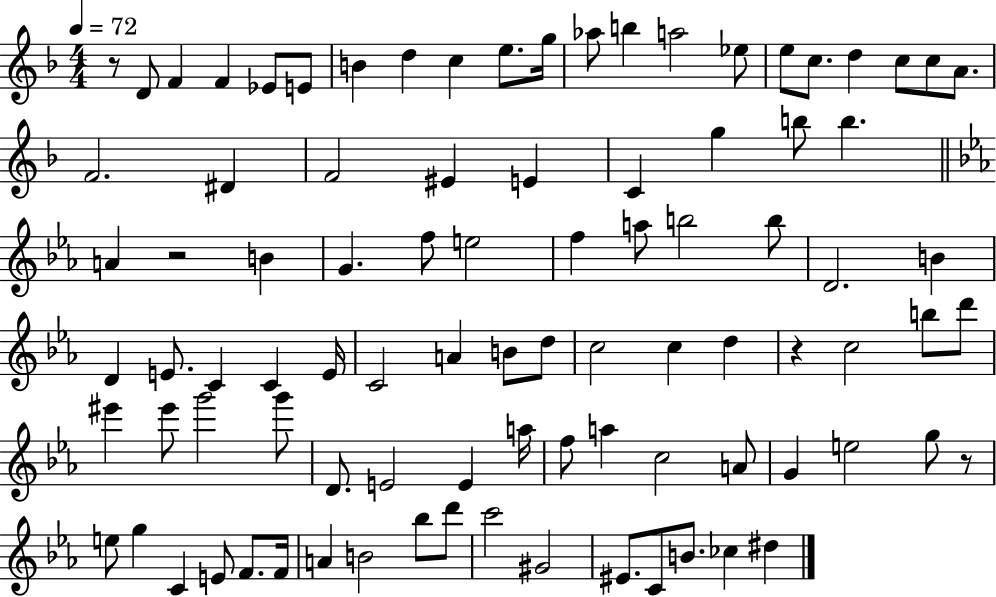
{
  \clef treble
  \numericTimeSignature
  \time 4/4
  \key f \major
  \tempo 4 = 72
  r8 d'8 f'4 f'4 ees'8 e'8 | b'4 d''4 c''4 e''8. g''16 | aes''8 b''4 a''2 ees''8 | e''8 c''8. d''4 c''8 c''8 a'8. | \break f'2. dis'4 | f'2 eis'4 e'4 | c'4 g''4 b''8 b''4. | \bar "||" \break \key c \minor a'4 r2 b'4 | g'4. f''8 e''2 | f''4 a''8 b''2 b''8 | d'2. b'4 | \break d'4 e'8. c'4 c'4 e'16 | c'2 a'4 b'8 d''8 | c''2 c''4 d''4 | r4 c''2 b''8 d'''8 | \break eis'''4 eis'''8 g'''2 g'''8 | d'8. e'2 e'4 a''16 | f''8 a''4 c''2 a'8 | g'4 e''2 g''8 r8 | \break e''8 g''4 c'4 e'8 f'8. f'16 | a'4 b'2 bes''8 d'''8 | c'''2 gis'2 | eis'8. c'8 b'8. ces''4 dis''4 | \break \bar "|."
}